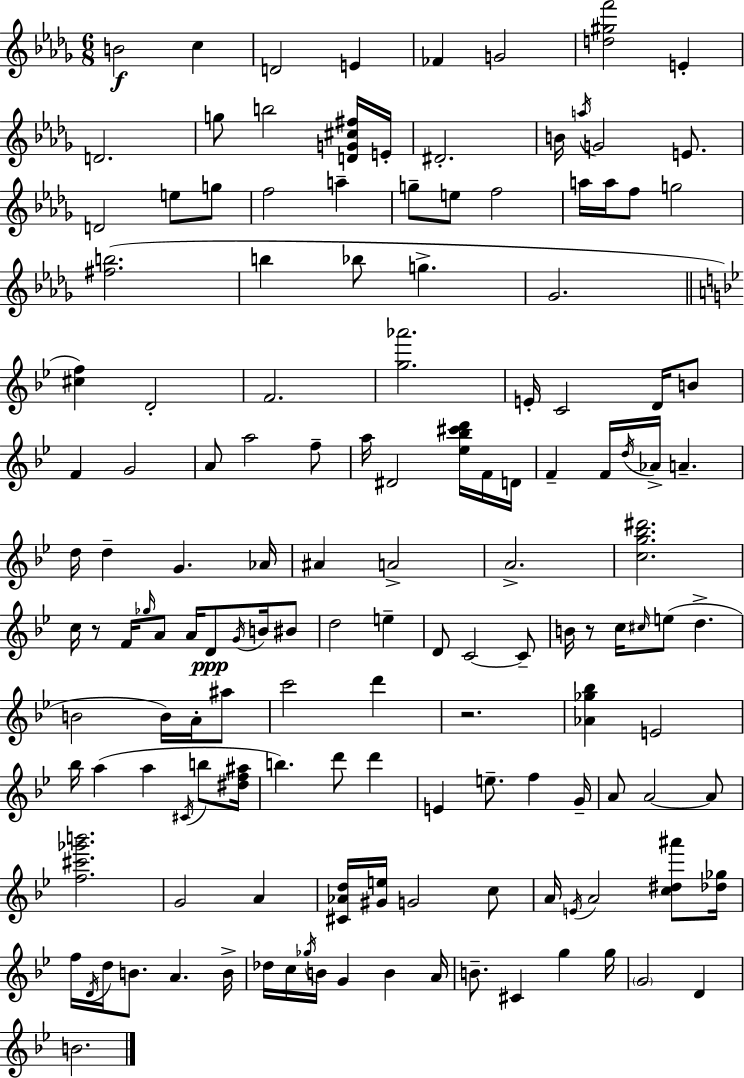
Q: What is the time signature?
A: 6/8